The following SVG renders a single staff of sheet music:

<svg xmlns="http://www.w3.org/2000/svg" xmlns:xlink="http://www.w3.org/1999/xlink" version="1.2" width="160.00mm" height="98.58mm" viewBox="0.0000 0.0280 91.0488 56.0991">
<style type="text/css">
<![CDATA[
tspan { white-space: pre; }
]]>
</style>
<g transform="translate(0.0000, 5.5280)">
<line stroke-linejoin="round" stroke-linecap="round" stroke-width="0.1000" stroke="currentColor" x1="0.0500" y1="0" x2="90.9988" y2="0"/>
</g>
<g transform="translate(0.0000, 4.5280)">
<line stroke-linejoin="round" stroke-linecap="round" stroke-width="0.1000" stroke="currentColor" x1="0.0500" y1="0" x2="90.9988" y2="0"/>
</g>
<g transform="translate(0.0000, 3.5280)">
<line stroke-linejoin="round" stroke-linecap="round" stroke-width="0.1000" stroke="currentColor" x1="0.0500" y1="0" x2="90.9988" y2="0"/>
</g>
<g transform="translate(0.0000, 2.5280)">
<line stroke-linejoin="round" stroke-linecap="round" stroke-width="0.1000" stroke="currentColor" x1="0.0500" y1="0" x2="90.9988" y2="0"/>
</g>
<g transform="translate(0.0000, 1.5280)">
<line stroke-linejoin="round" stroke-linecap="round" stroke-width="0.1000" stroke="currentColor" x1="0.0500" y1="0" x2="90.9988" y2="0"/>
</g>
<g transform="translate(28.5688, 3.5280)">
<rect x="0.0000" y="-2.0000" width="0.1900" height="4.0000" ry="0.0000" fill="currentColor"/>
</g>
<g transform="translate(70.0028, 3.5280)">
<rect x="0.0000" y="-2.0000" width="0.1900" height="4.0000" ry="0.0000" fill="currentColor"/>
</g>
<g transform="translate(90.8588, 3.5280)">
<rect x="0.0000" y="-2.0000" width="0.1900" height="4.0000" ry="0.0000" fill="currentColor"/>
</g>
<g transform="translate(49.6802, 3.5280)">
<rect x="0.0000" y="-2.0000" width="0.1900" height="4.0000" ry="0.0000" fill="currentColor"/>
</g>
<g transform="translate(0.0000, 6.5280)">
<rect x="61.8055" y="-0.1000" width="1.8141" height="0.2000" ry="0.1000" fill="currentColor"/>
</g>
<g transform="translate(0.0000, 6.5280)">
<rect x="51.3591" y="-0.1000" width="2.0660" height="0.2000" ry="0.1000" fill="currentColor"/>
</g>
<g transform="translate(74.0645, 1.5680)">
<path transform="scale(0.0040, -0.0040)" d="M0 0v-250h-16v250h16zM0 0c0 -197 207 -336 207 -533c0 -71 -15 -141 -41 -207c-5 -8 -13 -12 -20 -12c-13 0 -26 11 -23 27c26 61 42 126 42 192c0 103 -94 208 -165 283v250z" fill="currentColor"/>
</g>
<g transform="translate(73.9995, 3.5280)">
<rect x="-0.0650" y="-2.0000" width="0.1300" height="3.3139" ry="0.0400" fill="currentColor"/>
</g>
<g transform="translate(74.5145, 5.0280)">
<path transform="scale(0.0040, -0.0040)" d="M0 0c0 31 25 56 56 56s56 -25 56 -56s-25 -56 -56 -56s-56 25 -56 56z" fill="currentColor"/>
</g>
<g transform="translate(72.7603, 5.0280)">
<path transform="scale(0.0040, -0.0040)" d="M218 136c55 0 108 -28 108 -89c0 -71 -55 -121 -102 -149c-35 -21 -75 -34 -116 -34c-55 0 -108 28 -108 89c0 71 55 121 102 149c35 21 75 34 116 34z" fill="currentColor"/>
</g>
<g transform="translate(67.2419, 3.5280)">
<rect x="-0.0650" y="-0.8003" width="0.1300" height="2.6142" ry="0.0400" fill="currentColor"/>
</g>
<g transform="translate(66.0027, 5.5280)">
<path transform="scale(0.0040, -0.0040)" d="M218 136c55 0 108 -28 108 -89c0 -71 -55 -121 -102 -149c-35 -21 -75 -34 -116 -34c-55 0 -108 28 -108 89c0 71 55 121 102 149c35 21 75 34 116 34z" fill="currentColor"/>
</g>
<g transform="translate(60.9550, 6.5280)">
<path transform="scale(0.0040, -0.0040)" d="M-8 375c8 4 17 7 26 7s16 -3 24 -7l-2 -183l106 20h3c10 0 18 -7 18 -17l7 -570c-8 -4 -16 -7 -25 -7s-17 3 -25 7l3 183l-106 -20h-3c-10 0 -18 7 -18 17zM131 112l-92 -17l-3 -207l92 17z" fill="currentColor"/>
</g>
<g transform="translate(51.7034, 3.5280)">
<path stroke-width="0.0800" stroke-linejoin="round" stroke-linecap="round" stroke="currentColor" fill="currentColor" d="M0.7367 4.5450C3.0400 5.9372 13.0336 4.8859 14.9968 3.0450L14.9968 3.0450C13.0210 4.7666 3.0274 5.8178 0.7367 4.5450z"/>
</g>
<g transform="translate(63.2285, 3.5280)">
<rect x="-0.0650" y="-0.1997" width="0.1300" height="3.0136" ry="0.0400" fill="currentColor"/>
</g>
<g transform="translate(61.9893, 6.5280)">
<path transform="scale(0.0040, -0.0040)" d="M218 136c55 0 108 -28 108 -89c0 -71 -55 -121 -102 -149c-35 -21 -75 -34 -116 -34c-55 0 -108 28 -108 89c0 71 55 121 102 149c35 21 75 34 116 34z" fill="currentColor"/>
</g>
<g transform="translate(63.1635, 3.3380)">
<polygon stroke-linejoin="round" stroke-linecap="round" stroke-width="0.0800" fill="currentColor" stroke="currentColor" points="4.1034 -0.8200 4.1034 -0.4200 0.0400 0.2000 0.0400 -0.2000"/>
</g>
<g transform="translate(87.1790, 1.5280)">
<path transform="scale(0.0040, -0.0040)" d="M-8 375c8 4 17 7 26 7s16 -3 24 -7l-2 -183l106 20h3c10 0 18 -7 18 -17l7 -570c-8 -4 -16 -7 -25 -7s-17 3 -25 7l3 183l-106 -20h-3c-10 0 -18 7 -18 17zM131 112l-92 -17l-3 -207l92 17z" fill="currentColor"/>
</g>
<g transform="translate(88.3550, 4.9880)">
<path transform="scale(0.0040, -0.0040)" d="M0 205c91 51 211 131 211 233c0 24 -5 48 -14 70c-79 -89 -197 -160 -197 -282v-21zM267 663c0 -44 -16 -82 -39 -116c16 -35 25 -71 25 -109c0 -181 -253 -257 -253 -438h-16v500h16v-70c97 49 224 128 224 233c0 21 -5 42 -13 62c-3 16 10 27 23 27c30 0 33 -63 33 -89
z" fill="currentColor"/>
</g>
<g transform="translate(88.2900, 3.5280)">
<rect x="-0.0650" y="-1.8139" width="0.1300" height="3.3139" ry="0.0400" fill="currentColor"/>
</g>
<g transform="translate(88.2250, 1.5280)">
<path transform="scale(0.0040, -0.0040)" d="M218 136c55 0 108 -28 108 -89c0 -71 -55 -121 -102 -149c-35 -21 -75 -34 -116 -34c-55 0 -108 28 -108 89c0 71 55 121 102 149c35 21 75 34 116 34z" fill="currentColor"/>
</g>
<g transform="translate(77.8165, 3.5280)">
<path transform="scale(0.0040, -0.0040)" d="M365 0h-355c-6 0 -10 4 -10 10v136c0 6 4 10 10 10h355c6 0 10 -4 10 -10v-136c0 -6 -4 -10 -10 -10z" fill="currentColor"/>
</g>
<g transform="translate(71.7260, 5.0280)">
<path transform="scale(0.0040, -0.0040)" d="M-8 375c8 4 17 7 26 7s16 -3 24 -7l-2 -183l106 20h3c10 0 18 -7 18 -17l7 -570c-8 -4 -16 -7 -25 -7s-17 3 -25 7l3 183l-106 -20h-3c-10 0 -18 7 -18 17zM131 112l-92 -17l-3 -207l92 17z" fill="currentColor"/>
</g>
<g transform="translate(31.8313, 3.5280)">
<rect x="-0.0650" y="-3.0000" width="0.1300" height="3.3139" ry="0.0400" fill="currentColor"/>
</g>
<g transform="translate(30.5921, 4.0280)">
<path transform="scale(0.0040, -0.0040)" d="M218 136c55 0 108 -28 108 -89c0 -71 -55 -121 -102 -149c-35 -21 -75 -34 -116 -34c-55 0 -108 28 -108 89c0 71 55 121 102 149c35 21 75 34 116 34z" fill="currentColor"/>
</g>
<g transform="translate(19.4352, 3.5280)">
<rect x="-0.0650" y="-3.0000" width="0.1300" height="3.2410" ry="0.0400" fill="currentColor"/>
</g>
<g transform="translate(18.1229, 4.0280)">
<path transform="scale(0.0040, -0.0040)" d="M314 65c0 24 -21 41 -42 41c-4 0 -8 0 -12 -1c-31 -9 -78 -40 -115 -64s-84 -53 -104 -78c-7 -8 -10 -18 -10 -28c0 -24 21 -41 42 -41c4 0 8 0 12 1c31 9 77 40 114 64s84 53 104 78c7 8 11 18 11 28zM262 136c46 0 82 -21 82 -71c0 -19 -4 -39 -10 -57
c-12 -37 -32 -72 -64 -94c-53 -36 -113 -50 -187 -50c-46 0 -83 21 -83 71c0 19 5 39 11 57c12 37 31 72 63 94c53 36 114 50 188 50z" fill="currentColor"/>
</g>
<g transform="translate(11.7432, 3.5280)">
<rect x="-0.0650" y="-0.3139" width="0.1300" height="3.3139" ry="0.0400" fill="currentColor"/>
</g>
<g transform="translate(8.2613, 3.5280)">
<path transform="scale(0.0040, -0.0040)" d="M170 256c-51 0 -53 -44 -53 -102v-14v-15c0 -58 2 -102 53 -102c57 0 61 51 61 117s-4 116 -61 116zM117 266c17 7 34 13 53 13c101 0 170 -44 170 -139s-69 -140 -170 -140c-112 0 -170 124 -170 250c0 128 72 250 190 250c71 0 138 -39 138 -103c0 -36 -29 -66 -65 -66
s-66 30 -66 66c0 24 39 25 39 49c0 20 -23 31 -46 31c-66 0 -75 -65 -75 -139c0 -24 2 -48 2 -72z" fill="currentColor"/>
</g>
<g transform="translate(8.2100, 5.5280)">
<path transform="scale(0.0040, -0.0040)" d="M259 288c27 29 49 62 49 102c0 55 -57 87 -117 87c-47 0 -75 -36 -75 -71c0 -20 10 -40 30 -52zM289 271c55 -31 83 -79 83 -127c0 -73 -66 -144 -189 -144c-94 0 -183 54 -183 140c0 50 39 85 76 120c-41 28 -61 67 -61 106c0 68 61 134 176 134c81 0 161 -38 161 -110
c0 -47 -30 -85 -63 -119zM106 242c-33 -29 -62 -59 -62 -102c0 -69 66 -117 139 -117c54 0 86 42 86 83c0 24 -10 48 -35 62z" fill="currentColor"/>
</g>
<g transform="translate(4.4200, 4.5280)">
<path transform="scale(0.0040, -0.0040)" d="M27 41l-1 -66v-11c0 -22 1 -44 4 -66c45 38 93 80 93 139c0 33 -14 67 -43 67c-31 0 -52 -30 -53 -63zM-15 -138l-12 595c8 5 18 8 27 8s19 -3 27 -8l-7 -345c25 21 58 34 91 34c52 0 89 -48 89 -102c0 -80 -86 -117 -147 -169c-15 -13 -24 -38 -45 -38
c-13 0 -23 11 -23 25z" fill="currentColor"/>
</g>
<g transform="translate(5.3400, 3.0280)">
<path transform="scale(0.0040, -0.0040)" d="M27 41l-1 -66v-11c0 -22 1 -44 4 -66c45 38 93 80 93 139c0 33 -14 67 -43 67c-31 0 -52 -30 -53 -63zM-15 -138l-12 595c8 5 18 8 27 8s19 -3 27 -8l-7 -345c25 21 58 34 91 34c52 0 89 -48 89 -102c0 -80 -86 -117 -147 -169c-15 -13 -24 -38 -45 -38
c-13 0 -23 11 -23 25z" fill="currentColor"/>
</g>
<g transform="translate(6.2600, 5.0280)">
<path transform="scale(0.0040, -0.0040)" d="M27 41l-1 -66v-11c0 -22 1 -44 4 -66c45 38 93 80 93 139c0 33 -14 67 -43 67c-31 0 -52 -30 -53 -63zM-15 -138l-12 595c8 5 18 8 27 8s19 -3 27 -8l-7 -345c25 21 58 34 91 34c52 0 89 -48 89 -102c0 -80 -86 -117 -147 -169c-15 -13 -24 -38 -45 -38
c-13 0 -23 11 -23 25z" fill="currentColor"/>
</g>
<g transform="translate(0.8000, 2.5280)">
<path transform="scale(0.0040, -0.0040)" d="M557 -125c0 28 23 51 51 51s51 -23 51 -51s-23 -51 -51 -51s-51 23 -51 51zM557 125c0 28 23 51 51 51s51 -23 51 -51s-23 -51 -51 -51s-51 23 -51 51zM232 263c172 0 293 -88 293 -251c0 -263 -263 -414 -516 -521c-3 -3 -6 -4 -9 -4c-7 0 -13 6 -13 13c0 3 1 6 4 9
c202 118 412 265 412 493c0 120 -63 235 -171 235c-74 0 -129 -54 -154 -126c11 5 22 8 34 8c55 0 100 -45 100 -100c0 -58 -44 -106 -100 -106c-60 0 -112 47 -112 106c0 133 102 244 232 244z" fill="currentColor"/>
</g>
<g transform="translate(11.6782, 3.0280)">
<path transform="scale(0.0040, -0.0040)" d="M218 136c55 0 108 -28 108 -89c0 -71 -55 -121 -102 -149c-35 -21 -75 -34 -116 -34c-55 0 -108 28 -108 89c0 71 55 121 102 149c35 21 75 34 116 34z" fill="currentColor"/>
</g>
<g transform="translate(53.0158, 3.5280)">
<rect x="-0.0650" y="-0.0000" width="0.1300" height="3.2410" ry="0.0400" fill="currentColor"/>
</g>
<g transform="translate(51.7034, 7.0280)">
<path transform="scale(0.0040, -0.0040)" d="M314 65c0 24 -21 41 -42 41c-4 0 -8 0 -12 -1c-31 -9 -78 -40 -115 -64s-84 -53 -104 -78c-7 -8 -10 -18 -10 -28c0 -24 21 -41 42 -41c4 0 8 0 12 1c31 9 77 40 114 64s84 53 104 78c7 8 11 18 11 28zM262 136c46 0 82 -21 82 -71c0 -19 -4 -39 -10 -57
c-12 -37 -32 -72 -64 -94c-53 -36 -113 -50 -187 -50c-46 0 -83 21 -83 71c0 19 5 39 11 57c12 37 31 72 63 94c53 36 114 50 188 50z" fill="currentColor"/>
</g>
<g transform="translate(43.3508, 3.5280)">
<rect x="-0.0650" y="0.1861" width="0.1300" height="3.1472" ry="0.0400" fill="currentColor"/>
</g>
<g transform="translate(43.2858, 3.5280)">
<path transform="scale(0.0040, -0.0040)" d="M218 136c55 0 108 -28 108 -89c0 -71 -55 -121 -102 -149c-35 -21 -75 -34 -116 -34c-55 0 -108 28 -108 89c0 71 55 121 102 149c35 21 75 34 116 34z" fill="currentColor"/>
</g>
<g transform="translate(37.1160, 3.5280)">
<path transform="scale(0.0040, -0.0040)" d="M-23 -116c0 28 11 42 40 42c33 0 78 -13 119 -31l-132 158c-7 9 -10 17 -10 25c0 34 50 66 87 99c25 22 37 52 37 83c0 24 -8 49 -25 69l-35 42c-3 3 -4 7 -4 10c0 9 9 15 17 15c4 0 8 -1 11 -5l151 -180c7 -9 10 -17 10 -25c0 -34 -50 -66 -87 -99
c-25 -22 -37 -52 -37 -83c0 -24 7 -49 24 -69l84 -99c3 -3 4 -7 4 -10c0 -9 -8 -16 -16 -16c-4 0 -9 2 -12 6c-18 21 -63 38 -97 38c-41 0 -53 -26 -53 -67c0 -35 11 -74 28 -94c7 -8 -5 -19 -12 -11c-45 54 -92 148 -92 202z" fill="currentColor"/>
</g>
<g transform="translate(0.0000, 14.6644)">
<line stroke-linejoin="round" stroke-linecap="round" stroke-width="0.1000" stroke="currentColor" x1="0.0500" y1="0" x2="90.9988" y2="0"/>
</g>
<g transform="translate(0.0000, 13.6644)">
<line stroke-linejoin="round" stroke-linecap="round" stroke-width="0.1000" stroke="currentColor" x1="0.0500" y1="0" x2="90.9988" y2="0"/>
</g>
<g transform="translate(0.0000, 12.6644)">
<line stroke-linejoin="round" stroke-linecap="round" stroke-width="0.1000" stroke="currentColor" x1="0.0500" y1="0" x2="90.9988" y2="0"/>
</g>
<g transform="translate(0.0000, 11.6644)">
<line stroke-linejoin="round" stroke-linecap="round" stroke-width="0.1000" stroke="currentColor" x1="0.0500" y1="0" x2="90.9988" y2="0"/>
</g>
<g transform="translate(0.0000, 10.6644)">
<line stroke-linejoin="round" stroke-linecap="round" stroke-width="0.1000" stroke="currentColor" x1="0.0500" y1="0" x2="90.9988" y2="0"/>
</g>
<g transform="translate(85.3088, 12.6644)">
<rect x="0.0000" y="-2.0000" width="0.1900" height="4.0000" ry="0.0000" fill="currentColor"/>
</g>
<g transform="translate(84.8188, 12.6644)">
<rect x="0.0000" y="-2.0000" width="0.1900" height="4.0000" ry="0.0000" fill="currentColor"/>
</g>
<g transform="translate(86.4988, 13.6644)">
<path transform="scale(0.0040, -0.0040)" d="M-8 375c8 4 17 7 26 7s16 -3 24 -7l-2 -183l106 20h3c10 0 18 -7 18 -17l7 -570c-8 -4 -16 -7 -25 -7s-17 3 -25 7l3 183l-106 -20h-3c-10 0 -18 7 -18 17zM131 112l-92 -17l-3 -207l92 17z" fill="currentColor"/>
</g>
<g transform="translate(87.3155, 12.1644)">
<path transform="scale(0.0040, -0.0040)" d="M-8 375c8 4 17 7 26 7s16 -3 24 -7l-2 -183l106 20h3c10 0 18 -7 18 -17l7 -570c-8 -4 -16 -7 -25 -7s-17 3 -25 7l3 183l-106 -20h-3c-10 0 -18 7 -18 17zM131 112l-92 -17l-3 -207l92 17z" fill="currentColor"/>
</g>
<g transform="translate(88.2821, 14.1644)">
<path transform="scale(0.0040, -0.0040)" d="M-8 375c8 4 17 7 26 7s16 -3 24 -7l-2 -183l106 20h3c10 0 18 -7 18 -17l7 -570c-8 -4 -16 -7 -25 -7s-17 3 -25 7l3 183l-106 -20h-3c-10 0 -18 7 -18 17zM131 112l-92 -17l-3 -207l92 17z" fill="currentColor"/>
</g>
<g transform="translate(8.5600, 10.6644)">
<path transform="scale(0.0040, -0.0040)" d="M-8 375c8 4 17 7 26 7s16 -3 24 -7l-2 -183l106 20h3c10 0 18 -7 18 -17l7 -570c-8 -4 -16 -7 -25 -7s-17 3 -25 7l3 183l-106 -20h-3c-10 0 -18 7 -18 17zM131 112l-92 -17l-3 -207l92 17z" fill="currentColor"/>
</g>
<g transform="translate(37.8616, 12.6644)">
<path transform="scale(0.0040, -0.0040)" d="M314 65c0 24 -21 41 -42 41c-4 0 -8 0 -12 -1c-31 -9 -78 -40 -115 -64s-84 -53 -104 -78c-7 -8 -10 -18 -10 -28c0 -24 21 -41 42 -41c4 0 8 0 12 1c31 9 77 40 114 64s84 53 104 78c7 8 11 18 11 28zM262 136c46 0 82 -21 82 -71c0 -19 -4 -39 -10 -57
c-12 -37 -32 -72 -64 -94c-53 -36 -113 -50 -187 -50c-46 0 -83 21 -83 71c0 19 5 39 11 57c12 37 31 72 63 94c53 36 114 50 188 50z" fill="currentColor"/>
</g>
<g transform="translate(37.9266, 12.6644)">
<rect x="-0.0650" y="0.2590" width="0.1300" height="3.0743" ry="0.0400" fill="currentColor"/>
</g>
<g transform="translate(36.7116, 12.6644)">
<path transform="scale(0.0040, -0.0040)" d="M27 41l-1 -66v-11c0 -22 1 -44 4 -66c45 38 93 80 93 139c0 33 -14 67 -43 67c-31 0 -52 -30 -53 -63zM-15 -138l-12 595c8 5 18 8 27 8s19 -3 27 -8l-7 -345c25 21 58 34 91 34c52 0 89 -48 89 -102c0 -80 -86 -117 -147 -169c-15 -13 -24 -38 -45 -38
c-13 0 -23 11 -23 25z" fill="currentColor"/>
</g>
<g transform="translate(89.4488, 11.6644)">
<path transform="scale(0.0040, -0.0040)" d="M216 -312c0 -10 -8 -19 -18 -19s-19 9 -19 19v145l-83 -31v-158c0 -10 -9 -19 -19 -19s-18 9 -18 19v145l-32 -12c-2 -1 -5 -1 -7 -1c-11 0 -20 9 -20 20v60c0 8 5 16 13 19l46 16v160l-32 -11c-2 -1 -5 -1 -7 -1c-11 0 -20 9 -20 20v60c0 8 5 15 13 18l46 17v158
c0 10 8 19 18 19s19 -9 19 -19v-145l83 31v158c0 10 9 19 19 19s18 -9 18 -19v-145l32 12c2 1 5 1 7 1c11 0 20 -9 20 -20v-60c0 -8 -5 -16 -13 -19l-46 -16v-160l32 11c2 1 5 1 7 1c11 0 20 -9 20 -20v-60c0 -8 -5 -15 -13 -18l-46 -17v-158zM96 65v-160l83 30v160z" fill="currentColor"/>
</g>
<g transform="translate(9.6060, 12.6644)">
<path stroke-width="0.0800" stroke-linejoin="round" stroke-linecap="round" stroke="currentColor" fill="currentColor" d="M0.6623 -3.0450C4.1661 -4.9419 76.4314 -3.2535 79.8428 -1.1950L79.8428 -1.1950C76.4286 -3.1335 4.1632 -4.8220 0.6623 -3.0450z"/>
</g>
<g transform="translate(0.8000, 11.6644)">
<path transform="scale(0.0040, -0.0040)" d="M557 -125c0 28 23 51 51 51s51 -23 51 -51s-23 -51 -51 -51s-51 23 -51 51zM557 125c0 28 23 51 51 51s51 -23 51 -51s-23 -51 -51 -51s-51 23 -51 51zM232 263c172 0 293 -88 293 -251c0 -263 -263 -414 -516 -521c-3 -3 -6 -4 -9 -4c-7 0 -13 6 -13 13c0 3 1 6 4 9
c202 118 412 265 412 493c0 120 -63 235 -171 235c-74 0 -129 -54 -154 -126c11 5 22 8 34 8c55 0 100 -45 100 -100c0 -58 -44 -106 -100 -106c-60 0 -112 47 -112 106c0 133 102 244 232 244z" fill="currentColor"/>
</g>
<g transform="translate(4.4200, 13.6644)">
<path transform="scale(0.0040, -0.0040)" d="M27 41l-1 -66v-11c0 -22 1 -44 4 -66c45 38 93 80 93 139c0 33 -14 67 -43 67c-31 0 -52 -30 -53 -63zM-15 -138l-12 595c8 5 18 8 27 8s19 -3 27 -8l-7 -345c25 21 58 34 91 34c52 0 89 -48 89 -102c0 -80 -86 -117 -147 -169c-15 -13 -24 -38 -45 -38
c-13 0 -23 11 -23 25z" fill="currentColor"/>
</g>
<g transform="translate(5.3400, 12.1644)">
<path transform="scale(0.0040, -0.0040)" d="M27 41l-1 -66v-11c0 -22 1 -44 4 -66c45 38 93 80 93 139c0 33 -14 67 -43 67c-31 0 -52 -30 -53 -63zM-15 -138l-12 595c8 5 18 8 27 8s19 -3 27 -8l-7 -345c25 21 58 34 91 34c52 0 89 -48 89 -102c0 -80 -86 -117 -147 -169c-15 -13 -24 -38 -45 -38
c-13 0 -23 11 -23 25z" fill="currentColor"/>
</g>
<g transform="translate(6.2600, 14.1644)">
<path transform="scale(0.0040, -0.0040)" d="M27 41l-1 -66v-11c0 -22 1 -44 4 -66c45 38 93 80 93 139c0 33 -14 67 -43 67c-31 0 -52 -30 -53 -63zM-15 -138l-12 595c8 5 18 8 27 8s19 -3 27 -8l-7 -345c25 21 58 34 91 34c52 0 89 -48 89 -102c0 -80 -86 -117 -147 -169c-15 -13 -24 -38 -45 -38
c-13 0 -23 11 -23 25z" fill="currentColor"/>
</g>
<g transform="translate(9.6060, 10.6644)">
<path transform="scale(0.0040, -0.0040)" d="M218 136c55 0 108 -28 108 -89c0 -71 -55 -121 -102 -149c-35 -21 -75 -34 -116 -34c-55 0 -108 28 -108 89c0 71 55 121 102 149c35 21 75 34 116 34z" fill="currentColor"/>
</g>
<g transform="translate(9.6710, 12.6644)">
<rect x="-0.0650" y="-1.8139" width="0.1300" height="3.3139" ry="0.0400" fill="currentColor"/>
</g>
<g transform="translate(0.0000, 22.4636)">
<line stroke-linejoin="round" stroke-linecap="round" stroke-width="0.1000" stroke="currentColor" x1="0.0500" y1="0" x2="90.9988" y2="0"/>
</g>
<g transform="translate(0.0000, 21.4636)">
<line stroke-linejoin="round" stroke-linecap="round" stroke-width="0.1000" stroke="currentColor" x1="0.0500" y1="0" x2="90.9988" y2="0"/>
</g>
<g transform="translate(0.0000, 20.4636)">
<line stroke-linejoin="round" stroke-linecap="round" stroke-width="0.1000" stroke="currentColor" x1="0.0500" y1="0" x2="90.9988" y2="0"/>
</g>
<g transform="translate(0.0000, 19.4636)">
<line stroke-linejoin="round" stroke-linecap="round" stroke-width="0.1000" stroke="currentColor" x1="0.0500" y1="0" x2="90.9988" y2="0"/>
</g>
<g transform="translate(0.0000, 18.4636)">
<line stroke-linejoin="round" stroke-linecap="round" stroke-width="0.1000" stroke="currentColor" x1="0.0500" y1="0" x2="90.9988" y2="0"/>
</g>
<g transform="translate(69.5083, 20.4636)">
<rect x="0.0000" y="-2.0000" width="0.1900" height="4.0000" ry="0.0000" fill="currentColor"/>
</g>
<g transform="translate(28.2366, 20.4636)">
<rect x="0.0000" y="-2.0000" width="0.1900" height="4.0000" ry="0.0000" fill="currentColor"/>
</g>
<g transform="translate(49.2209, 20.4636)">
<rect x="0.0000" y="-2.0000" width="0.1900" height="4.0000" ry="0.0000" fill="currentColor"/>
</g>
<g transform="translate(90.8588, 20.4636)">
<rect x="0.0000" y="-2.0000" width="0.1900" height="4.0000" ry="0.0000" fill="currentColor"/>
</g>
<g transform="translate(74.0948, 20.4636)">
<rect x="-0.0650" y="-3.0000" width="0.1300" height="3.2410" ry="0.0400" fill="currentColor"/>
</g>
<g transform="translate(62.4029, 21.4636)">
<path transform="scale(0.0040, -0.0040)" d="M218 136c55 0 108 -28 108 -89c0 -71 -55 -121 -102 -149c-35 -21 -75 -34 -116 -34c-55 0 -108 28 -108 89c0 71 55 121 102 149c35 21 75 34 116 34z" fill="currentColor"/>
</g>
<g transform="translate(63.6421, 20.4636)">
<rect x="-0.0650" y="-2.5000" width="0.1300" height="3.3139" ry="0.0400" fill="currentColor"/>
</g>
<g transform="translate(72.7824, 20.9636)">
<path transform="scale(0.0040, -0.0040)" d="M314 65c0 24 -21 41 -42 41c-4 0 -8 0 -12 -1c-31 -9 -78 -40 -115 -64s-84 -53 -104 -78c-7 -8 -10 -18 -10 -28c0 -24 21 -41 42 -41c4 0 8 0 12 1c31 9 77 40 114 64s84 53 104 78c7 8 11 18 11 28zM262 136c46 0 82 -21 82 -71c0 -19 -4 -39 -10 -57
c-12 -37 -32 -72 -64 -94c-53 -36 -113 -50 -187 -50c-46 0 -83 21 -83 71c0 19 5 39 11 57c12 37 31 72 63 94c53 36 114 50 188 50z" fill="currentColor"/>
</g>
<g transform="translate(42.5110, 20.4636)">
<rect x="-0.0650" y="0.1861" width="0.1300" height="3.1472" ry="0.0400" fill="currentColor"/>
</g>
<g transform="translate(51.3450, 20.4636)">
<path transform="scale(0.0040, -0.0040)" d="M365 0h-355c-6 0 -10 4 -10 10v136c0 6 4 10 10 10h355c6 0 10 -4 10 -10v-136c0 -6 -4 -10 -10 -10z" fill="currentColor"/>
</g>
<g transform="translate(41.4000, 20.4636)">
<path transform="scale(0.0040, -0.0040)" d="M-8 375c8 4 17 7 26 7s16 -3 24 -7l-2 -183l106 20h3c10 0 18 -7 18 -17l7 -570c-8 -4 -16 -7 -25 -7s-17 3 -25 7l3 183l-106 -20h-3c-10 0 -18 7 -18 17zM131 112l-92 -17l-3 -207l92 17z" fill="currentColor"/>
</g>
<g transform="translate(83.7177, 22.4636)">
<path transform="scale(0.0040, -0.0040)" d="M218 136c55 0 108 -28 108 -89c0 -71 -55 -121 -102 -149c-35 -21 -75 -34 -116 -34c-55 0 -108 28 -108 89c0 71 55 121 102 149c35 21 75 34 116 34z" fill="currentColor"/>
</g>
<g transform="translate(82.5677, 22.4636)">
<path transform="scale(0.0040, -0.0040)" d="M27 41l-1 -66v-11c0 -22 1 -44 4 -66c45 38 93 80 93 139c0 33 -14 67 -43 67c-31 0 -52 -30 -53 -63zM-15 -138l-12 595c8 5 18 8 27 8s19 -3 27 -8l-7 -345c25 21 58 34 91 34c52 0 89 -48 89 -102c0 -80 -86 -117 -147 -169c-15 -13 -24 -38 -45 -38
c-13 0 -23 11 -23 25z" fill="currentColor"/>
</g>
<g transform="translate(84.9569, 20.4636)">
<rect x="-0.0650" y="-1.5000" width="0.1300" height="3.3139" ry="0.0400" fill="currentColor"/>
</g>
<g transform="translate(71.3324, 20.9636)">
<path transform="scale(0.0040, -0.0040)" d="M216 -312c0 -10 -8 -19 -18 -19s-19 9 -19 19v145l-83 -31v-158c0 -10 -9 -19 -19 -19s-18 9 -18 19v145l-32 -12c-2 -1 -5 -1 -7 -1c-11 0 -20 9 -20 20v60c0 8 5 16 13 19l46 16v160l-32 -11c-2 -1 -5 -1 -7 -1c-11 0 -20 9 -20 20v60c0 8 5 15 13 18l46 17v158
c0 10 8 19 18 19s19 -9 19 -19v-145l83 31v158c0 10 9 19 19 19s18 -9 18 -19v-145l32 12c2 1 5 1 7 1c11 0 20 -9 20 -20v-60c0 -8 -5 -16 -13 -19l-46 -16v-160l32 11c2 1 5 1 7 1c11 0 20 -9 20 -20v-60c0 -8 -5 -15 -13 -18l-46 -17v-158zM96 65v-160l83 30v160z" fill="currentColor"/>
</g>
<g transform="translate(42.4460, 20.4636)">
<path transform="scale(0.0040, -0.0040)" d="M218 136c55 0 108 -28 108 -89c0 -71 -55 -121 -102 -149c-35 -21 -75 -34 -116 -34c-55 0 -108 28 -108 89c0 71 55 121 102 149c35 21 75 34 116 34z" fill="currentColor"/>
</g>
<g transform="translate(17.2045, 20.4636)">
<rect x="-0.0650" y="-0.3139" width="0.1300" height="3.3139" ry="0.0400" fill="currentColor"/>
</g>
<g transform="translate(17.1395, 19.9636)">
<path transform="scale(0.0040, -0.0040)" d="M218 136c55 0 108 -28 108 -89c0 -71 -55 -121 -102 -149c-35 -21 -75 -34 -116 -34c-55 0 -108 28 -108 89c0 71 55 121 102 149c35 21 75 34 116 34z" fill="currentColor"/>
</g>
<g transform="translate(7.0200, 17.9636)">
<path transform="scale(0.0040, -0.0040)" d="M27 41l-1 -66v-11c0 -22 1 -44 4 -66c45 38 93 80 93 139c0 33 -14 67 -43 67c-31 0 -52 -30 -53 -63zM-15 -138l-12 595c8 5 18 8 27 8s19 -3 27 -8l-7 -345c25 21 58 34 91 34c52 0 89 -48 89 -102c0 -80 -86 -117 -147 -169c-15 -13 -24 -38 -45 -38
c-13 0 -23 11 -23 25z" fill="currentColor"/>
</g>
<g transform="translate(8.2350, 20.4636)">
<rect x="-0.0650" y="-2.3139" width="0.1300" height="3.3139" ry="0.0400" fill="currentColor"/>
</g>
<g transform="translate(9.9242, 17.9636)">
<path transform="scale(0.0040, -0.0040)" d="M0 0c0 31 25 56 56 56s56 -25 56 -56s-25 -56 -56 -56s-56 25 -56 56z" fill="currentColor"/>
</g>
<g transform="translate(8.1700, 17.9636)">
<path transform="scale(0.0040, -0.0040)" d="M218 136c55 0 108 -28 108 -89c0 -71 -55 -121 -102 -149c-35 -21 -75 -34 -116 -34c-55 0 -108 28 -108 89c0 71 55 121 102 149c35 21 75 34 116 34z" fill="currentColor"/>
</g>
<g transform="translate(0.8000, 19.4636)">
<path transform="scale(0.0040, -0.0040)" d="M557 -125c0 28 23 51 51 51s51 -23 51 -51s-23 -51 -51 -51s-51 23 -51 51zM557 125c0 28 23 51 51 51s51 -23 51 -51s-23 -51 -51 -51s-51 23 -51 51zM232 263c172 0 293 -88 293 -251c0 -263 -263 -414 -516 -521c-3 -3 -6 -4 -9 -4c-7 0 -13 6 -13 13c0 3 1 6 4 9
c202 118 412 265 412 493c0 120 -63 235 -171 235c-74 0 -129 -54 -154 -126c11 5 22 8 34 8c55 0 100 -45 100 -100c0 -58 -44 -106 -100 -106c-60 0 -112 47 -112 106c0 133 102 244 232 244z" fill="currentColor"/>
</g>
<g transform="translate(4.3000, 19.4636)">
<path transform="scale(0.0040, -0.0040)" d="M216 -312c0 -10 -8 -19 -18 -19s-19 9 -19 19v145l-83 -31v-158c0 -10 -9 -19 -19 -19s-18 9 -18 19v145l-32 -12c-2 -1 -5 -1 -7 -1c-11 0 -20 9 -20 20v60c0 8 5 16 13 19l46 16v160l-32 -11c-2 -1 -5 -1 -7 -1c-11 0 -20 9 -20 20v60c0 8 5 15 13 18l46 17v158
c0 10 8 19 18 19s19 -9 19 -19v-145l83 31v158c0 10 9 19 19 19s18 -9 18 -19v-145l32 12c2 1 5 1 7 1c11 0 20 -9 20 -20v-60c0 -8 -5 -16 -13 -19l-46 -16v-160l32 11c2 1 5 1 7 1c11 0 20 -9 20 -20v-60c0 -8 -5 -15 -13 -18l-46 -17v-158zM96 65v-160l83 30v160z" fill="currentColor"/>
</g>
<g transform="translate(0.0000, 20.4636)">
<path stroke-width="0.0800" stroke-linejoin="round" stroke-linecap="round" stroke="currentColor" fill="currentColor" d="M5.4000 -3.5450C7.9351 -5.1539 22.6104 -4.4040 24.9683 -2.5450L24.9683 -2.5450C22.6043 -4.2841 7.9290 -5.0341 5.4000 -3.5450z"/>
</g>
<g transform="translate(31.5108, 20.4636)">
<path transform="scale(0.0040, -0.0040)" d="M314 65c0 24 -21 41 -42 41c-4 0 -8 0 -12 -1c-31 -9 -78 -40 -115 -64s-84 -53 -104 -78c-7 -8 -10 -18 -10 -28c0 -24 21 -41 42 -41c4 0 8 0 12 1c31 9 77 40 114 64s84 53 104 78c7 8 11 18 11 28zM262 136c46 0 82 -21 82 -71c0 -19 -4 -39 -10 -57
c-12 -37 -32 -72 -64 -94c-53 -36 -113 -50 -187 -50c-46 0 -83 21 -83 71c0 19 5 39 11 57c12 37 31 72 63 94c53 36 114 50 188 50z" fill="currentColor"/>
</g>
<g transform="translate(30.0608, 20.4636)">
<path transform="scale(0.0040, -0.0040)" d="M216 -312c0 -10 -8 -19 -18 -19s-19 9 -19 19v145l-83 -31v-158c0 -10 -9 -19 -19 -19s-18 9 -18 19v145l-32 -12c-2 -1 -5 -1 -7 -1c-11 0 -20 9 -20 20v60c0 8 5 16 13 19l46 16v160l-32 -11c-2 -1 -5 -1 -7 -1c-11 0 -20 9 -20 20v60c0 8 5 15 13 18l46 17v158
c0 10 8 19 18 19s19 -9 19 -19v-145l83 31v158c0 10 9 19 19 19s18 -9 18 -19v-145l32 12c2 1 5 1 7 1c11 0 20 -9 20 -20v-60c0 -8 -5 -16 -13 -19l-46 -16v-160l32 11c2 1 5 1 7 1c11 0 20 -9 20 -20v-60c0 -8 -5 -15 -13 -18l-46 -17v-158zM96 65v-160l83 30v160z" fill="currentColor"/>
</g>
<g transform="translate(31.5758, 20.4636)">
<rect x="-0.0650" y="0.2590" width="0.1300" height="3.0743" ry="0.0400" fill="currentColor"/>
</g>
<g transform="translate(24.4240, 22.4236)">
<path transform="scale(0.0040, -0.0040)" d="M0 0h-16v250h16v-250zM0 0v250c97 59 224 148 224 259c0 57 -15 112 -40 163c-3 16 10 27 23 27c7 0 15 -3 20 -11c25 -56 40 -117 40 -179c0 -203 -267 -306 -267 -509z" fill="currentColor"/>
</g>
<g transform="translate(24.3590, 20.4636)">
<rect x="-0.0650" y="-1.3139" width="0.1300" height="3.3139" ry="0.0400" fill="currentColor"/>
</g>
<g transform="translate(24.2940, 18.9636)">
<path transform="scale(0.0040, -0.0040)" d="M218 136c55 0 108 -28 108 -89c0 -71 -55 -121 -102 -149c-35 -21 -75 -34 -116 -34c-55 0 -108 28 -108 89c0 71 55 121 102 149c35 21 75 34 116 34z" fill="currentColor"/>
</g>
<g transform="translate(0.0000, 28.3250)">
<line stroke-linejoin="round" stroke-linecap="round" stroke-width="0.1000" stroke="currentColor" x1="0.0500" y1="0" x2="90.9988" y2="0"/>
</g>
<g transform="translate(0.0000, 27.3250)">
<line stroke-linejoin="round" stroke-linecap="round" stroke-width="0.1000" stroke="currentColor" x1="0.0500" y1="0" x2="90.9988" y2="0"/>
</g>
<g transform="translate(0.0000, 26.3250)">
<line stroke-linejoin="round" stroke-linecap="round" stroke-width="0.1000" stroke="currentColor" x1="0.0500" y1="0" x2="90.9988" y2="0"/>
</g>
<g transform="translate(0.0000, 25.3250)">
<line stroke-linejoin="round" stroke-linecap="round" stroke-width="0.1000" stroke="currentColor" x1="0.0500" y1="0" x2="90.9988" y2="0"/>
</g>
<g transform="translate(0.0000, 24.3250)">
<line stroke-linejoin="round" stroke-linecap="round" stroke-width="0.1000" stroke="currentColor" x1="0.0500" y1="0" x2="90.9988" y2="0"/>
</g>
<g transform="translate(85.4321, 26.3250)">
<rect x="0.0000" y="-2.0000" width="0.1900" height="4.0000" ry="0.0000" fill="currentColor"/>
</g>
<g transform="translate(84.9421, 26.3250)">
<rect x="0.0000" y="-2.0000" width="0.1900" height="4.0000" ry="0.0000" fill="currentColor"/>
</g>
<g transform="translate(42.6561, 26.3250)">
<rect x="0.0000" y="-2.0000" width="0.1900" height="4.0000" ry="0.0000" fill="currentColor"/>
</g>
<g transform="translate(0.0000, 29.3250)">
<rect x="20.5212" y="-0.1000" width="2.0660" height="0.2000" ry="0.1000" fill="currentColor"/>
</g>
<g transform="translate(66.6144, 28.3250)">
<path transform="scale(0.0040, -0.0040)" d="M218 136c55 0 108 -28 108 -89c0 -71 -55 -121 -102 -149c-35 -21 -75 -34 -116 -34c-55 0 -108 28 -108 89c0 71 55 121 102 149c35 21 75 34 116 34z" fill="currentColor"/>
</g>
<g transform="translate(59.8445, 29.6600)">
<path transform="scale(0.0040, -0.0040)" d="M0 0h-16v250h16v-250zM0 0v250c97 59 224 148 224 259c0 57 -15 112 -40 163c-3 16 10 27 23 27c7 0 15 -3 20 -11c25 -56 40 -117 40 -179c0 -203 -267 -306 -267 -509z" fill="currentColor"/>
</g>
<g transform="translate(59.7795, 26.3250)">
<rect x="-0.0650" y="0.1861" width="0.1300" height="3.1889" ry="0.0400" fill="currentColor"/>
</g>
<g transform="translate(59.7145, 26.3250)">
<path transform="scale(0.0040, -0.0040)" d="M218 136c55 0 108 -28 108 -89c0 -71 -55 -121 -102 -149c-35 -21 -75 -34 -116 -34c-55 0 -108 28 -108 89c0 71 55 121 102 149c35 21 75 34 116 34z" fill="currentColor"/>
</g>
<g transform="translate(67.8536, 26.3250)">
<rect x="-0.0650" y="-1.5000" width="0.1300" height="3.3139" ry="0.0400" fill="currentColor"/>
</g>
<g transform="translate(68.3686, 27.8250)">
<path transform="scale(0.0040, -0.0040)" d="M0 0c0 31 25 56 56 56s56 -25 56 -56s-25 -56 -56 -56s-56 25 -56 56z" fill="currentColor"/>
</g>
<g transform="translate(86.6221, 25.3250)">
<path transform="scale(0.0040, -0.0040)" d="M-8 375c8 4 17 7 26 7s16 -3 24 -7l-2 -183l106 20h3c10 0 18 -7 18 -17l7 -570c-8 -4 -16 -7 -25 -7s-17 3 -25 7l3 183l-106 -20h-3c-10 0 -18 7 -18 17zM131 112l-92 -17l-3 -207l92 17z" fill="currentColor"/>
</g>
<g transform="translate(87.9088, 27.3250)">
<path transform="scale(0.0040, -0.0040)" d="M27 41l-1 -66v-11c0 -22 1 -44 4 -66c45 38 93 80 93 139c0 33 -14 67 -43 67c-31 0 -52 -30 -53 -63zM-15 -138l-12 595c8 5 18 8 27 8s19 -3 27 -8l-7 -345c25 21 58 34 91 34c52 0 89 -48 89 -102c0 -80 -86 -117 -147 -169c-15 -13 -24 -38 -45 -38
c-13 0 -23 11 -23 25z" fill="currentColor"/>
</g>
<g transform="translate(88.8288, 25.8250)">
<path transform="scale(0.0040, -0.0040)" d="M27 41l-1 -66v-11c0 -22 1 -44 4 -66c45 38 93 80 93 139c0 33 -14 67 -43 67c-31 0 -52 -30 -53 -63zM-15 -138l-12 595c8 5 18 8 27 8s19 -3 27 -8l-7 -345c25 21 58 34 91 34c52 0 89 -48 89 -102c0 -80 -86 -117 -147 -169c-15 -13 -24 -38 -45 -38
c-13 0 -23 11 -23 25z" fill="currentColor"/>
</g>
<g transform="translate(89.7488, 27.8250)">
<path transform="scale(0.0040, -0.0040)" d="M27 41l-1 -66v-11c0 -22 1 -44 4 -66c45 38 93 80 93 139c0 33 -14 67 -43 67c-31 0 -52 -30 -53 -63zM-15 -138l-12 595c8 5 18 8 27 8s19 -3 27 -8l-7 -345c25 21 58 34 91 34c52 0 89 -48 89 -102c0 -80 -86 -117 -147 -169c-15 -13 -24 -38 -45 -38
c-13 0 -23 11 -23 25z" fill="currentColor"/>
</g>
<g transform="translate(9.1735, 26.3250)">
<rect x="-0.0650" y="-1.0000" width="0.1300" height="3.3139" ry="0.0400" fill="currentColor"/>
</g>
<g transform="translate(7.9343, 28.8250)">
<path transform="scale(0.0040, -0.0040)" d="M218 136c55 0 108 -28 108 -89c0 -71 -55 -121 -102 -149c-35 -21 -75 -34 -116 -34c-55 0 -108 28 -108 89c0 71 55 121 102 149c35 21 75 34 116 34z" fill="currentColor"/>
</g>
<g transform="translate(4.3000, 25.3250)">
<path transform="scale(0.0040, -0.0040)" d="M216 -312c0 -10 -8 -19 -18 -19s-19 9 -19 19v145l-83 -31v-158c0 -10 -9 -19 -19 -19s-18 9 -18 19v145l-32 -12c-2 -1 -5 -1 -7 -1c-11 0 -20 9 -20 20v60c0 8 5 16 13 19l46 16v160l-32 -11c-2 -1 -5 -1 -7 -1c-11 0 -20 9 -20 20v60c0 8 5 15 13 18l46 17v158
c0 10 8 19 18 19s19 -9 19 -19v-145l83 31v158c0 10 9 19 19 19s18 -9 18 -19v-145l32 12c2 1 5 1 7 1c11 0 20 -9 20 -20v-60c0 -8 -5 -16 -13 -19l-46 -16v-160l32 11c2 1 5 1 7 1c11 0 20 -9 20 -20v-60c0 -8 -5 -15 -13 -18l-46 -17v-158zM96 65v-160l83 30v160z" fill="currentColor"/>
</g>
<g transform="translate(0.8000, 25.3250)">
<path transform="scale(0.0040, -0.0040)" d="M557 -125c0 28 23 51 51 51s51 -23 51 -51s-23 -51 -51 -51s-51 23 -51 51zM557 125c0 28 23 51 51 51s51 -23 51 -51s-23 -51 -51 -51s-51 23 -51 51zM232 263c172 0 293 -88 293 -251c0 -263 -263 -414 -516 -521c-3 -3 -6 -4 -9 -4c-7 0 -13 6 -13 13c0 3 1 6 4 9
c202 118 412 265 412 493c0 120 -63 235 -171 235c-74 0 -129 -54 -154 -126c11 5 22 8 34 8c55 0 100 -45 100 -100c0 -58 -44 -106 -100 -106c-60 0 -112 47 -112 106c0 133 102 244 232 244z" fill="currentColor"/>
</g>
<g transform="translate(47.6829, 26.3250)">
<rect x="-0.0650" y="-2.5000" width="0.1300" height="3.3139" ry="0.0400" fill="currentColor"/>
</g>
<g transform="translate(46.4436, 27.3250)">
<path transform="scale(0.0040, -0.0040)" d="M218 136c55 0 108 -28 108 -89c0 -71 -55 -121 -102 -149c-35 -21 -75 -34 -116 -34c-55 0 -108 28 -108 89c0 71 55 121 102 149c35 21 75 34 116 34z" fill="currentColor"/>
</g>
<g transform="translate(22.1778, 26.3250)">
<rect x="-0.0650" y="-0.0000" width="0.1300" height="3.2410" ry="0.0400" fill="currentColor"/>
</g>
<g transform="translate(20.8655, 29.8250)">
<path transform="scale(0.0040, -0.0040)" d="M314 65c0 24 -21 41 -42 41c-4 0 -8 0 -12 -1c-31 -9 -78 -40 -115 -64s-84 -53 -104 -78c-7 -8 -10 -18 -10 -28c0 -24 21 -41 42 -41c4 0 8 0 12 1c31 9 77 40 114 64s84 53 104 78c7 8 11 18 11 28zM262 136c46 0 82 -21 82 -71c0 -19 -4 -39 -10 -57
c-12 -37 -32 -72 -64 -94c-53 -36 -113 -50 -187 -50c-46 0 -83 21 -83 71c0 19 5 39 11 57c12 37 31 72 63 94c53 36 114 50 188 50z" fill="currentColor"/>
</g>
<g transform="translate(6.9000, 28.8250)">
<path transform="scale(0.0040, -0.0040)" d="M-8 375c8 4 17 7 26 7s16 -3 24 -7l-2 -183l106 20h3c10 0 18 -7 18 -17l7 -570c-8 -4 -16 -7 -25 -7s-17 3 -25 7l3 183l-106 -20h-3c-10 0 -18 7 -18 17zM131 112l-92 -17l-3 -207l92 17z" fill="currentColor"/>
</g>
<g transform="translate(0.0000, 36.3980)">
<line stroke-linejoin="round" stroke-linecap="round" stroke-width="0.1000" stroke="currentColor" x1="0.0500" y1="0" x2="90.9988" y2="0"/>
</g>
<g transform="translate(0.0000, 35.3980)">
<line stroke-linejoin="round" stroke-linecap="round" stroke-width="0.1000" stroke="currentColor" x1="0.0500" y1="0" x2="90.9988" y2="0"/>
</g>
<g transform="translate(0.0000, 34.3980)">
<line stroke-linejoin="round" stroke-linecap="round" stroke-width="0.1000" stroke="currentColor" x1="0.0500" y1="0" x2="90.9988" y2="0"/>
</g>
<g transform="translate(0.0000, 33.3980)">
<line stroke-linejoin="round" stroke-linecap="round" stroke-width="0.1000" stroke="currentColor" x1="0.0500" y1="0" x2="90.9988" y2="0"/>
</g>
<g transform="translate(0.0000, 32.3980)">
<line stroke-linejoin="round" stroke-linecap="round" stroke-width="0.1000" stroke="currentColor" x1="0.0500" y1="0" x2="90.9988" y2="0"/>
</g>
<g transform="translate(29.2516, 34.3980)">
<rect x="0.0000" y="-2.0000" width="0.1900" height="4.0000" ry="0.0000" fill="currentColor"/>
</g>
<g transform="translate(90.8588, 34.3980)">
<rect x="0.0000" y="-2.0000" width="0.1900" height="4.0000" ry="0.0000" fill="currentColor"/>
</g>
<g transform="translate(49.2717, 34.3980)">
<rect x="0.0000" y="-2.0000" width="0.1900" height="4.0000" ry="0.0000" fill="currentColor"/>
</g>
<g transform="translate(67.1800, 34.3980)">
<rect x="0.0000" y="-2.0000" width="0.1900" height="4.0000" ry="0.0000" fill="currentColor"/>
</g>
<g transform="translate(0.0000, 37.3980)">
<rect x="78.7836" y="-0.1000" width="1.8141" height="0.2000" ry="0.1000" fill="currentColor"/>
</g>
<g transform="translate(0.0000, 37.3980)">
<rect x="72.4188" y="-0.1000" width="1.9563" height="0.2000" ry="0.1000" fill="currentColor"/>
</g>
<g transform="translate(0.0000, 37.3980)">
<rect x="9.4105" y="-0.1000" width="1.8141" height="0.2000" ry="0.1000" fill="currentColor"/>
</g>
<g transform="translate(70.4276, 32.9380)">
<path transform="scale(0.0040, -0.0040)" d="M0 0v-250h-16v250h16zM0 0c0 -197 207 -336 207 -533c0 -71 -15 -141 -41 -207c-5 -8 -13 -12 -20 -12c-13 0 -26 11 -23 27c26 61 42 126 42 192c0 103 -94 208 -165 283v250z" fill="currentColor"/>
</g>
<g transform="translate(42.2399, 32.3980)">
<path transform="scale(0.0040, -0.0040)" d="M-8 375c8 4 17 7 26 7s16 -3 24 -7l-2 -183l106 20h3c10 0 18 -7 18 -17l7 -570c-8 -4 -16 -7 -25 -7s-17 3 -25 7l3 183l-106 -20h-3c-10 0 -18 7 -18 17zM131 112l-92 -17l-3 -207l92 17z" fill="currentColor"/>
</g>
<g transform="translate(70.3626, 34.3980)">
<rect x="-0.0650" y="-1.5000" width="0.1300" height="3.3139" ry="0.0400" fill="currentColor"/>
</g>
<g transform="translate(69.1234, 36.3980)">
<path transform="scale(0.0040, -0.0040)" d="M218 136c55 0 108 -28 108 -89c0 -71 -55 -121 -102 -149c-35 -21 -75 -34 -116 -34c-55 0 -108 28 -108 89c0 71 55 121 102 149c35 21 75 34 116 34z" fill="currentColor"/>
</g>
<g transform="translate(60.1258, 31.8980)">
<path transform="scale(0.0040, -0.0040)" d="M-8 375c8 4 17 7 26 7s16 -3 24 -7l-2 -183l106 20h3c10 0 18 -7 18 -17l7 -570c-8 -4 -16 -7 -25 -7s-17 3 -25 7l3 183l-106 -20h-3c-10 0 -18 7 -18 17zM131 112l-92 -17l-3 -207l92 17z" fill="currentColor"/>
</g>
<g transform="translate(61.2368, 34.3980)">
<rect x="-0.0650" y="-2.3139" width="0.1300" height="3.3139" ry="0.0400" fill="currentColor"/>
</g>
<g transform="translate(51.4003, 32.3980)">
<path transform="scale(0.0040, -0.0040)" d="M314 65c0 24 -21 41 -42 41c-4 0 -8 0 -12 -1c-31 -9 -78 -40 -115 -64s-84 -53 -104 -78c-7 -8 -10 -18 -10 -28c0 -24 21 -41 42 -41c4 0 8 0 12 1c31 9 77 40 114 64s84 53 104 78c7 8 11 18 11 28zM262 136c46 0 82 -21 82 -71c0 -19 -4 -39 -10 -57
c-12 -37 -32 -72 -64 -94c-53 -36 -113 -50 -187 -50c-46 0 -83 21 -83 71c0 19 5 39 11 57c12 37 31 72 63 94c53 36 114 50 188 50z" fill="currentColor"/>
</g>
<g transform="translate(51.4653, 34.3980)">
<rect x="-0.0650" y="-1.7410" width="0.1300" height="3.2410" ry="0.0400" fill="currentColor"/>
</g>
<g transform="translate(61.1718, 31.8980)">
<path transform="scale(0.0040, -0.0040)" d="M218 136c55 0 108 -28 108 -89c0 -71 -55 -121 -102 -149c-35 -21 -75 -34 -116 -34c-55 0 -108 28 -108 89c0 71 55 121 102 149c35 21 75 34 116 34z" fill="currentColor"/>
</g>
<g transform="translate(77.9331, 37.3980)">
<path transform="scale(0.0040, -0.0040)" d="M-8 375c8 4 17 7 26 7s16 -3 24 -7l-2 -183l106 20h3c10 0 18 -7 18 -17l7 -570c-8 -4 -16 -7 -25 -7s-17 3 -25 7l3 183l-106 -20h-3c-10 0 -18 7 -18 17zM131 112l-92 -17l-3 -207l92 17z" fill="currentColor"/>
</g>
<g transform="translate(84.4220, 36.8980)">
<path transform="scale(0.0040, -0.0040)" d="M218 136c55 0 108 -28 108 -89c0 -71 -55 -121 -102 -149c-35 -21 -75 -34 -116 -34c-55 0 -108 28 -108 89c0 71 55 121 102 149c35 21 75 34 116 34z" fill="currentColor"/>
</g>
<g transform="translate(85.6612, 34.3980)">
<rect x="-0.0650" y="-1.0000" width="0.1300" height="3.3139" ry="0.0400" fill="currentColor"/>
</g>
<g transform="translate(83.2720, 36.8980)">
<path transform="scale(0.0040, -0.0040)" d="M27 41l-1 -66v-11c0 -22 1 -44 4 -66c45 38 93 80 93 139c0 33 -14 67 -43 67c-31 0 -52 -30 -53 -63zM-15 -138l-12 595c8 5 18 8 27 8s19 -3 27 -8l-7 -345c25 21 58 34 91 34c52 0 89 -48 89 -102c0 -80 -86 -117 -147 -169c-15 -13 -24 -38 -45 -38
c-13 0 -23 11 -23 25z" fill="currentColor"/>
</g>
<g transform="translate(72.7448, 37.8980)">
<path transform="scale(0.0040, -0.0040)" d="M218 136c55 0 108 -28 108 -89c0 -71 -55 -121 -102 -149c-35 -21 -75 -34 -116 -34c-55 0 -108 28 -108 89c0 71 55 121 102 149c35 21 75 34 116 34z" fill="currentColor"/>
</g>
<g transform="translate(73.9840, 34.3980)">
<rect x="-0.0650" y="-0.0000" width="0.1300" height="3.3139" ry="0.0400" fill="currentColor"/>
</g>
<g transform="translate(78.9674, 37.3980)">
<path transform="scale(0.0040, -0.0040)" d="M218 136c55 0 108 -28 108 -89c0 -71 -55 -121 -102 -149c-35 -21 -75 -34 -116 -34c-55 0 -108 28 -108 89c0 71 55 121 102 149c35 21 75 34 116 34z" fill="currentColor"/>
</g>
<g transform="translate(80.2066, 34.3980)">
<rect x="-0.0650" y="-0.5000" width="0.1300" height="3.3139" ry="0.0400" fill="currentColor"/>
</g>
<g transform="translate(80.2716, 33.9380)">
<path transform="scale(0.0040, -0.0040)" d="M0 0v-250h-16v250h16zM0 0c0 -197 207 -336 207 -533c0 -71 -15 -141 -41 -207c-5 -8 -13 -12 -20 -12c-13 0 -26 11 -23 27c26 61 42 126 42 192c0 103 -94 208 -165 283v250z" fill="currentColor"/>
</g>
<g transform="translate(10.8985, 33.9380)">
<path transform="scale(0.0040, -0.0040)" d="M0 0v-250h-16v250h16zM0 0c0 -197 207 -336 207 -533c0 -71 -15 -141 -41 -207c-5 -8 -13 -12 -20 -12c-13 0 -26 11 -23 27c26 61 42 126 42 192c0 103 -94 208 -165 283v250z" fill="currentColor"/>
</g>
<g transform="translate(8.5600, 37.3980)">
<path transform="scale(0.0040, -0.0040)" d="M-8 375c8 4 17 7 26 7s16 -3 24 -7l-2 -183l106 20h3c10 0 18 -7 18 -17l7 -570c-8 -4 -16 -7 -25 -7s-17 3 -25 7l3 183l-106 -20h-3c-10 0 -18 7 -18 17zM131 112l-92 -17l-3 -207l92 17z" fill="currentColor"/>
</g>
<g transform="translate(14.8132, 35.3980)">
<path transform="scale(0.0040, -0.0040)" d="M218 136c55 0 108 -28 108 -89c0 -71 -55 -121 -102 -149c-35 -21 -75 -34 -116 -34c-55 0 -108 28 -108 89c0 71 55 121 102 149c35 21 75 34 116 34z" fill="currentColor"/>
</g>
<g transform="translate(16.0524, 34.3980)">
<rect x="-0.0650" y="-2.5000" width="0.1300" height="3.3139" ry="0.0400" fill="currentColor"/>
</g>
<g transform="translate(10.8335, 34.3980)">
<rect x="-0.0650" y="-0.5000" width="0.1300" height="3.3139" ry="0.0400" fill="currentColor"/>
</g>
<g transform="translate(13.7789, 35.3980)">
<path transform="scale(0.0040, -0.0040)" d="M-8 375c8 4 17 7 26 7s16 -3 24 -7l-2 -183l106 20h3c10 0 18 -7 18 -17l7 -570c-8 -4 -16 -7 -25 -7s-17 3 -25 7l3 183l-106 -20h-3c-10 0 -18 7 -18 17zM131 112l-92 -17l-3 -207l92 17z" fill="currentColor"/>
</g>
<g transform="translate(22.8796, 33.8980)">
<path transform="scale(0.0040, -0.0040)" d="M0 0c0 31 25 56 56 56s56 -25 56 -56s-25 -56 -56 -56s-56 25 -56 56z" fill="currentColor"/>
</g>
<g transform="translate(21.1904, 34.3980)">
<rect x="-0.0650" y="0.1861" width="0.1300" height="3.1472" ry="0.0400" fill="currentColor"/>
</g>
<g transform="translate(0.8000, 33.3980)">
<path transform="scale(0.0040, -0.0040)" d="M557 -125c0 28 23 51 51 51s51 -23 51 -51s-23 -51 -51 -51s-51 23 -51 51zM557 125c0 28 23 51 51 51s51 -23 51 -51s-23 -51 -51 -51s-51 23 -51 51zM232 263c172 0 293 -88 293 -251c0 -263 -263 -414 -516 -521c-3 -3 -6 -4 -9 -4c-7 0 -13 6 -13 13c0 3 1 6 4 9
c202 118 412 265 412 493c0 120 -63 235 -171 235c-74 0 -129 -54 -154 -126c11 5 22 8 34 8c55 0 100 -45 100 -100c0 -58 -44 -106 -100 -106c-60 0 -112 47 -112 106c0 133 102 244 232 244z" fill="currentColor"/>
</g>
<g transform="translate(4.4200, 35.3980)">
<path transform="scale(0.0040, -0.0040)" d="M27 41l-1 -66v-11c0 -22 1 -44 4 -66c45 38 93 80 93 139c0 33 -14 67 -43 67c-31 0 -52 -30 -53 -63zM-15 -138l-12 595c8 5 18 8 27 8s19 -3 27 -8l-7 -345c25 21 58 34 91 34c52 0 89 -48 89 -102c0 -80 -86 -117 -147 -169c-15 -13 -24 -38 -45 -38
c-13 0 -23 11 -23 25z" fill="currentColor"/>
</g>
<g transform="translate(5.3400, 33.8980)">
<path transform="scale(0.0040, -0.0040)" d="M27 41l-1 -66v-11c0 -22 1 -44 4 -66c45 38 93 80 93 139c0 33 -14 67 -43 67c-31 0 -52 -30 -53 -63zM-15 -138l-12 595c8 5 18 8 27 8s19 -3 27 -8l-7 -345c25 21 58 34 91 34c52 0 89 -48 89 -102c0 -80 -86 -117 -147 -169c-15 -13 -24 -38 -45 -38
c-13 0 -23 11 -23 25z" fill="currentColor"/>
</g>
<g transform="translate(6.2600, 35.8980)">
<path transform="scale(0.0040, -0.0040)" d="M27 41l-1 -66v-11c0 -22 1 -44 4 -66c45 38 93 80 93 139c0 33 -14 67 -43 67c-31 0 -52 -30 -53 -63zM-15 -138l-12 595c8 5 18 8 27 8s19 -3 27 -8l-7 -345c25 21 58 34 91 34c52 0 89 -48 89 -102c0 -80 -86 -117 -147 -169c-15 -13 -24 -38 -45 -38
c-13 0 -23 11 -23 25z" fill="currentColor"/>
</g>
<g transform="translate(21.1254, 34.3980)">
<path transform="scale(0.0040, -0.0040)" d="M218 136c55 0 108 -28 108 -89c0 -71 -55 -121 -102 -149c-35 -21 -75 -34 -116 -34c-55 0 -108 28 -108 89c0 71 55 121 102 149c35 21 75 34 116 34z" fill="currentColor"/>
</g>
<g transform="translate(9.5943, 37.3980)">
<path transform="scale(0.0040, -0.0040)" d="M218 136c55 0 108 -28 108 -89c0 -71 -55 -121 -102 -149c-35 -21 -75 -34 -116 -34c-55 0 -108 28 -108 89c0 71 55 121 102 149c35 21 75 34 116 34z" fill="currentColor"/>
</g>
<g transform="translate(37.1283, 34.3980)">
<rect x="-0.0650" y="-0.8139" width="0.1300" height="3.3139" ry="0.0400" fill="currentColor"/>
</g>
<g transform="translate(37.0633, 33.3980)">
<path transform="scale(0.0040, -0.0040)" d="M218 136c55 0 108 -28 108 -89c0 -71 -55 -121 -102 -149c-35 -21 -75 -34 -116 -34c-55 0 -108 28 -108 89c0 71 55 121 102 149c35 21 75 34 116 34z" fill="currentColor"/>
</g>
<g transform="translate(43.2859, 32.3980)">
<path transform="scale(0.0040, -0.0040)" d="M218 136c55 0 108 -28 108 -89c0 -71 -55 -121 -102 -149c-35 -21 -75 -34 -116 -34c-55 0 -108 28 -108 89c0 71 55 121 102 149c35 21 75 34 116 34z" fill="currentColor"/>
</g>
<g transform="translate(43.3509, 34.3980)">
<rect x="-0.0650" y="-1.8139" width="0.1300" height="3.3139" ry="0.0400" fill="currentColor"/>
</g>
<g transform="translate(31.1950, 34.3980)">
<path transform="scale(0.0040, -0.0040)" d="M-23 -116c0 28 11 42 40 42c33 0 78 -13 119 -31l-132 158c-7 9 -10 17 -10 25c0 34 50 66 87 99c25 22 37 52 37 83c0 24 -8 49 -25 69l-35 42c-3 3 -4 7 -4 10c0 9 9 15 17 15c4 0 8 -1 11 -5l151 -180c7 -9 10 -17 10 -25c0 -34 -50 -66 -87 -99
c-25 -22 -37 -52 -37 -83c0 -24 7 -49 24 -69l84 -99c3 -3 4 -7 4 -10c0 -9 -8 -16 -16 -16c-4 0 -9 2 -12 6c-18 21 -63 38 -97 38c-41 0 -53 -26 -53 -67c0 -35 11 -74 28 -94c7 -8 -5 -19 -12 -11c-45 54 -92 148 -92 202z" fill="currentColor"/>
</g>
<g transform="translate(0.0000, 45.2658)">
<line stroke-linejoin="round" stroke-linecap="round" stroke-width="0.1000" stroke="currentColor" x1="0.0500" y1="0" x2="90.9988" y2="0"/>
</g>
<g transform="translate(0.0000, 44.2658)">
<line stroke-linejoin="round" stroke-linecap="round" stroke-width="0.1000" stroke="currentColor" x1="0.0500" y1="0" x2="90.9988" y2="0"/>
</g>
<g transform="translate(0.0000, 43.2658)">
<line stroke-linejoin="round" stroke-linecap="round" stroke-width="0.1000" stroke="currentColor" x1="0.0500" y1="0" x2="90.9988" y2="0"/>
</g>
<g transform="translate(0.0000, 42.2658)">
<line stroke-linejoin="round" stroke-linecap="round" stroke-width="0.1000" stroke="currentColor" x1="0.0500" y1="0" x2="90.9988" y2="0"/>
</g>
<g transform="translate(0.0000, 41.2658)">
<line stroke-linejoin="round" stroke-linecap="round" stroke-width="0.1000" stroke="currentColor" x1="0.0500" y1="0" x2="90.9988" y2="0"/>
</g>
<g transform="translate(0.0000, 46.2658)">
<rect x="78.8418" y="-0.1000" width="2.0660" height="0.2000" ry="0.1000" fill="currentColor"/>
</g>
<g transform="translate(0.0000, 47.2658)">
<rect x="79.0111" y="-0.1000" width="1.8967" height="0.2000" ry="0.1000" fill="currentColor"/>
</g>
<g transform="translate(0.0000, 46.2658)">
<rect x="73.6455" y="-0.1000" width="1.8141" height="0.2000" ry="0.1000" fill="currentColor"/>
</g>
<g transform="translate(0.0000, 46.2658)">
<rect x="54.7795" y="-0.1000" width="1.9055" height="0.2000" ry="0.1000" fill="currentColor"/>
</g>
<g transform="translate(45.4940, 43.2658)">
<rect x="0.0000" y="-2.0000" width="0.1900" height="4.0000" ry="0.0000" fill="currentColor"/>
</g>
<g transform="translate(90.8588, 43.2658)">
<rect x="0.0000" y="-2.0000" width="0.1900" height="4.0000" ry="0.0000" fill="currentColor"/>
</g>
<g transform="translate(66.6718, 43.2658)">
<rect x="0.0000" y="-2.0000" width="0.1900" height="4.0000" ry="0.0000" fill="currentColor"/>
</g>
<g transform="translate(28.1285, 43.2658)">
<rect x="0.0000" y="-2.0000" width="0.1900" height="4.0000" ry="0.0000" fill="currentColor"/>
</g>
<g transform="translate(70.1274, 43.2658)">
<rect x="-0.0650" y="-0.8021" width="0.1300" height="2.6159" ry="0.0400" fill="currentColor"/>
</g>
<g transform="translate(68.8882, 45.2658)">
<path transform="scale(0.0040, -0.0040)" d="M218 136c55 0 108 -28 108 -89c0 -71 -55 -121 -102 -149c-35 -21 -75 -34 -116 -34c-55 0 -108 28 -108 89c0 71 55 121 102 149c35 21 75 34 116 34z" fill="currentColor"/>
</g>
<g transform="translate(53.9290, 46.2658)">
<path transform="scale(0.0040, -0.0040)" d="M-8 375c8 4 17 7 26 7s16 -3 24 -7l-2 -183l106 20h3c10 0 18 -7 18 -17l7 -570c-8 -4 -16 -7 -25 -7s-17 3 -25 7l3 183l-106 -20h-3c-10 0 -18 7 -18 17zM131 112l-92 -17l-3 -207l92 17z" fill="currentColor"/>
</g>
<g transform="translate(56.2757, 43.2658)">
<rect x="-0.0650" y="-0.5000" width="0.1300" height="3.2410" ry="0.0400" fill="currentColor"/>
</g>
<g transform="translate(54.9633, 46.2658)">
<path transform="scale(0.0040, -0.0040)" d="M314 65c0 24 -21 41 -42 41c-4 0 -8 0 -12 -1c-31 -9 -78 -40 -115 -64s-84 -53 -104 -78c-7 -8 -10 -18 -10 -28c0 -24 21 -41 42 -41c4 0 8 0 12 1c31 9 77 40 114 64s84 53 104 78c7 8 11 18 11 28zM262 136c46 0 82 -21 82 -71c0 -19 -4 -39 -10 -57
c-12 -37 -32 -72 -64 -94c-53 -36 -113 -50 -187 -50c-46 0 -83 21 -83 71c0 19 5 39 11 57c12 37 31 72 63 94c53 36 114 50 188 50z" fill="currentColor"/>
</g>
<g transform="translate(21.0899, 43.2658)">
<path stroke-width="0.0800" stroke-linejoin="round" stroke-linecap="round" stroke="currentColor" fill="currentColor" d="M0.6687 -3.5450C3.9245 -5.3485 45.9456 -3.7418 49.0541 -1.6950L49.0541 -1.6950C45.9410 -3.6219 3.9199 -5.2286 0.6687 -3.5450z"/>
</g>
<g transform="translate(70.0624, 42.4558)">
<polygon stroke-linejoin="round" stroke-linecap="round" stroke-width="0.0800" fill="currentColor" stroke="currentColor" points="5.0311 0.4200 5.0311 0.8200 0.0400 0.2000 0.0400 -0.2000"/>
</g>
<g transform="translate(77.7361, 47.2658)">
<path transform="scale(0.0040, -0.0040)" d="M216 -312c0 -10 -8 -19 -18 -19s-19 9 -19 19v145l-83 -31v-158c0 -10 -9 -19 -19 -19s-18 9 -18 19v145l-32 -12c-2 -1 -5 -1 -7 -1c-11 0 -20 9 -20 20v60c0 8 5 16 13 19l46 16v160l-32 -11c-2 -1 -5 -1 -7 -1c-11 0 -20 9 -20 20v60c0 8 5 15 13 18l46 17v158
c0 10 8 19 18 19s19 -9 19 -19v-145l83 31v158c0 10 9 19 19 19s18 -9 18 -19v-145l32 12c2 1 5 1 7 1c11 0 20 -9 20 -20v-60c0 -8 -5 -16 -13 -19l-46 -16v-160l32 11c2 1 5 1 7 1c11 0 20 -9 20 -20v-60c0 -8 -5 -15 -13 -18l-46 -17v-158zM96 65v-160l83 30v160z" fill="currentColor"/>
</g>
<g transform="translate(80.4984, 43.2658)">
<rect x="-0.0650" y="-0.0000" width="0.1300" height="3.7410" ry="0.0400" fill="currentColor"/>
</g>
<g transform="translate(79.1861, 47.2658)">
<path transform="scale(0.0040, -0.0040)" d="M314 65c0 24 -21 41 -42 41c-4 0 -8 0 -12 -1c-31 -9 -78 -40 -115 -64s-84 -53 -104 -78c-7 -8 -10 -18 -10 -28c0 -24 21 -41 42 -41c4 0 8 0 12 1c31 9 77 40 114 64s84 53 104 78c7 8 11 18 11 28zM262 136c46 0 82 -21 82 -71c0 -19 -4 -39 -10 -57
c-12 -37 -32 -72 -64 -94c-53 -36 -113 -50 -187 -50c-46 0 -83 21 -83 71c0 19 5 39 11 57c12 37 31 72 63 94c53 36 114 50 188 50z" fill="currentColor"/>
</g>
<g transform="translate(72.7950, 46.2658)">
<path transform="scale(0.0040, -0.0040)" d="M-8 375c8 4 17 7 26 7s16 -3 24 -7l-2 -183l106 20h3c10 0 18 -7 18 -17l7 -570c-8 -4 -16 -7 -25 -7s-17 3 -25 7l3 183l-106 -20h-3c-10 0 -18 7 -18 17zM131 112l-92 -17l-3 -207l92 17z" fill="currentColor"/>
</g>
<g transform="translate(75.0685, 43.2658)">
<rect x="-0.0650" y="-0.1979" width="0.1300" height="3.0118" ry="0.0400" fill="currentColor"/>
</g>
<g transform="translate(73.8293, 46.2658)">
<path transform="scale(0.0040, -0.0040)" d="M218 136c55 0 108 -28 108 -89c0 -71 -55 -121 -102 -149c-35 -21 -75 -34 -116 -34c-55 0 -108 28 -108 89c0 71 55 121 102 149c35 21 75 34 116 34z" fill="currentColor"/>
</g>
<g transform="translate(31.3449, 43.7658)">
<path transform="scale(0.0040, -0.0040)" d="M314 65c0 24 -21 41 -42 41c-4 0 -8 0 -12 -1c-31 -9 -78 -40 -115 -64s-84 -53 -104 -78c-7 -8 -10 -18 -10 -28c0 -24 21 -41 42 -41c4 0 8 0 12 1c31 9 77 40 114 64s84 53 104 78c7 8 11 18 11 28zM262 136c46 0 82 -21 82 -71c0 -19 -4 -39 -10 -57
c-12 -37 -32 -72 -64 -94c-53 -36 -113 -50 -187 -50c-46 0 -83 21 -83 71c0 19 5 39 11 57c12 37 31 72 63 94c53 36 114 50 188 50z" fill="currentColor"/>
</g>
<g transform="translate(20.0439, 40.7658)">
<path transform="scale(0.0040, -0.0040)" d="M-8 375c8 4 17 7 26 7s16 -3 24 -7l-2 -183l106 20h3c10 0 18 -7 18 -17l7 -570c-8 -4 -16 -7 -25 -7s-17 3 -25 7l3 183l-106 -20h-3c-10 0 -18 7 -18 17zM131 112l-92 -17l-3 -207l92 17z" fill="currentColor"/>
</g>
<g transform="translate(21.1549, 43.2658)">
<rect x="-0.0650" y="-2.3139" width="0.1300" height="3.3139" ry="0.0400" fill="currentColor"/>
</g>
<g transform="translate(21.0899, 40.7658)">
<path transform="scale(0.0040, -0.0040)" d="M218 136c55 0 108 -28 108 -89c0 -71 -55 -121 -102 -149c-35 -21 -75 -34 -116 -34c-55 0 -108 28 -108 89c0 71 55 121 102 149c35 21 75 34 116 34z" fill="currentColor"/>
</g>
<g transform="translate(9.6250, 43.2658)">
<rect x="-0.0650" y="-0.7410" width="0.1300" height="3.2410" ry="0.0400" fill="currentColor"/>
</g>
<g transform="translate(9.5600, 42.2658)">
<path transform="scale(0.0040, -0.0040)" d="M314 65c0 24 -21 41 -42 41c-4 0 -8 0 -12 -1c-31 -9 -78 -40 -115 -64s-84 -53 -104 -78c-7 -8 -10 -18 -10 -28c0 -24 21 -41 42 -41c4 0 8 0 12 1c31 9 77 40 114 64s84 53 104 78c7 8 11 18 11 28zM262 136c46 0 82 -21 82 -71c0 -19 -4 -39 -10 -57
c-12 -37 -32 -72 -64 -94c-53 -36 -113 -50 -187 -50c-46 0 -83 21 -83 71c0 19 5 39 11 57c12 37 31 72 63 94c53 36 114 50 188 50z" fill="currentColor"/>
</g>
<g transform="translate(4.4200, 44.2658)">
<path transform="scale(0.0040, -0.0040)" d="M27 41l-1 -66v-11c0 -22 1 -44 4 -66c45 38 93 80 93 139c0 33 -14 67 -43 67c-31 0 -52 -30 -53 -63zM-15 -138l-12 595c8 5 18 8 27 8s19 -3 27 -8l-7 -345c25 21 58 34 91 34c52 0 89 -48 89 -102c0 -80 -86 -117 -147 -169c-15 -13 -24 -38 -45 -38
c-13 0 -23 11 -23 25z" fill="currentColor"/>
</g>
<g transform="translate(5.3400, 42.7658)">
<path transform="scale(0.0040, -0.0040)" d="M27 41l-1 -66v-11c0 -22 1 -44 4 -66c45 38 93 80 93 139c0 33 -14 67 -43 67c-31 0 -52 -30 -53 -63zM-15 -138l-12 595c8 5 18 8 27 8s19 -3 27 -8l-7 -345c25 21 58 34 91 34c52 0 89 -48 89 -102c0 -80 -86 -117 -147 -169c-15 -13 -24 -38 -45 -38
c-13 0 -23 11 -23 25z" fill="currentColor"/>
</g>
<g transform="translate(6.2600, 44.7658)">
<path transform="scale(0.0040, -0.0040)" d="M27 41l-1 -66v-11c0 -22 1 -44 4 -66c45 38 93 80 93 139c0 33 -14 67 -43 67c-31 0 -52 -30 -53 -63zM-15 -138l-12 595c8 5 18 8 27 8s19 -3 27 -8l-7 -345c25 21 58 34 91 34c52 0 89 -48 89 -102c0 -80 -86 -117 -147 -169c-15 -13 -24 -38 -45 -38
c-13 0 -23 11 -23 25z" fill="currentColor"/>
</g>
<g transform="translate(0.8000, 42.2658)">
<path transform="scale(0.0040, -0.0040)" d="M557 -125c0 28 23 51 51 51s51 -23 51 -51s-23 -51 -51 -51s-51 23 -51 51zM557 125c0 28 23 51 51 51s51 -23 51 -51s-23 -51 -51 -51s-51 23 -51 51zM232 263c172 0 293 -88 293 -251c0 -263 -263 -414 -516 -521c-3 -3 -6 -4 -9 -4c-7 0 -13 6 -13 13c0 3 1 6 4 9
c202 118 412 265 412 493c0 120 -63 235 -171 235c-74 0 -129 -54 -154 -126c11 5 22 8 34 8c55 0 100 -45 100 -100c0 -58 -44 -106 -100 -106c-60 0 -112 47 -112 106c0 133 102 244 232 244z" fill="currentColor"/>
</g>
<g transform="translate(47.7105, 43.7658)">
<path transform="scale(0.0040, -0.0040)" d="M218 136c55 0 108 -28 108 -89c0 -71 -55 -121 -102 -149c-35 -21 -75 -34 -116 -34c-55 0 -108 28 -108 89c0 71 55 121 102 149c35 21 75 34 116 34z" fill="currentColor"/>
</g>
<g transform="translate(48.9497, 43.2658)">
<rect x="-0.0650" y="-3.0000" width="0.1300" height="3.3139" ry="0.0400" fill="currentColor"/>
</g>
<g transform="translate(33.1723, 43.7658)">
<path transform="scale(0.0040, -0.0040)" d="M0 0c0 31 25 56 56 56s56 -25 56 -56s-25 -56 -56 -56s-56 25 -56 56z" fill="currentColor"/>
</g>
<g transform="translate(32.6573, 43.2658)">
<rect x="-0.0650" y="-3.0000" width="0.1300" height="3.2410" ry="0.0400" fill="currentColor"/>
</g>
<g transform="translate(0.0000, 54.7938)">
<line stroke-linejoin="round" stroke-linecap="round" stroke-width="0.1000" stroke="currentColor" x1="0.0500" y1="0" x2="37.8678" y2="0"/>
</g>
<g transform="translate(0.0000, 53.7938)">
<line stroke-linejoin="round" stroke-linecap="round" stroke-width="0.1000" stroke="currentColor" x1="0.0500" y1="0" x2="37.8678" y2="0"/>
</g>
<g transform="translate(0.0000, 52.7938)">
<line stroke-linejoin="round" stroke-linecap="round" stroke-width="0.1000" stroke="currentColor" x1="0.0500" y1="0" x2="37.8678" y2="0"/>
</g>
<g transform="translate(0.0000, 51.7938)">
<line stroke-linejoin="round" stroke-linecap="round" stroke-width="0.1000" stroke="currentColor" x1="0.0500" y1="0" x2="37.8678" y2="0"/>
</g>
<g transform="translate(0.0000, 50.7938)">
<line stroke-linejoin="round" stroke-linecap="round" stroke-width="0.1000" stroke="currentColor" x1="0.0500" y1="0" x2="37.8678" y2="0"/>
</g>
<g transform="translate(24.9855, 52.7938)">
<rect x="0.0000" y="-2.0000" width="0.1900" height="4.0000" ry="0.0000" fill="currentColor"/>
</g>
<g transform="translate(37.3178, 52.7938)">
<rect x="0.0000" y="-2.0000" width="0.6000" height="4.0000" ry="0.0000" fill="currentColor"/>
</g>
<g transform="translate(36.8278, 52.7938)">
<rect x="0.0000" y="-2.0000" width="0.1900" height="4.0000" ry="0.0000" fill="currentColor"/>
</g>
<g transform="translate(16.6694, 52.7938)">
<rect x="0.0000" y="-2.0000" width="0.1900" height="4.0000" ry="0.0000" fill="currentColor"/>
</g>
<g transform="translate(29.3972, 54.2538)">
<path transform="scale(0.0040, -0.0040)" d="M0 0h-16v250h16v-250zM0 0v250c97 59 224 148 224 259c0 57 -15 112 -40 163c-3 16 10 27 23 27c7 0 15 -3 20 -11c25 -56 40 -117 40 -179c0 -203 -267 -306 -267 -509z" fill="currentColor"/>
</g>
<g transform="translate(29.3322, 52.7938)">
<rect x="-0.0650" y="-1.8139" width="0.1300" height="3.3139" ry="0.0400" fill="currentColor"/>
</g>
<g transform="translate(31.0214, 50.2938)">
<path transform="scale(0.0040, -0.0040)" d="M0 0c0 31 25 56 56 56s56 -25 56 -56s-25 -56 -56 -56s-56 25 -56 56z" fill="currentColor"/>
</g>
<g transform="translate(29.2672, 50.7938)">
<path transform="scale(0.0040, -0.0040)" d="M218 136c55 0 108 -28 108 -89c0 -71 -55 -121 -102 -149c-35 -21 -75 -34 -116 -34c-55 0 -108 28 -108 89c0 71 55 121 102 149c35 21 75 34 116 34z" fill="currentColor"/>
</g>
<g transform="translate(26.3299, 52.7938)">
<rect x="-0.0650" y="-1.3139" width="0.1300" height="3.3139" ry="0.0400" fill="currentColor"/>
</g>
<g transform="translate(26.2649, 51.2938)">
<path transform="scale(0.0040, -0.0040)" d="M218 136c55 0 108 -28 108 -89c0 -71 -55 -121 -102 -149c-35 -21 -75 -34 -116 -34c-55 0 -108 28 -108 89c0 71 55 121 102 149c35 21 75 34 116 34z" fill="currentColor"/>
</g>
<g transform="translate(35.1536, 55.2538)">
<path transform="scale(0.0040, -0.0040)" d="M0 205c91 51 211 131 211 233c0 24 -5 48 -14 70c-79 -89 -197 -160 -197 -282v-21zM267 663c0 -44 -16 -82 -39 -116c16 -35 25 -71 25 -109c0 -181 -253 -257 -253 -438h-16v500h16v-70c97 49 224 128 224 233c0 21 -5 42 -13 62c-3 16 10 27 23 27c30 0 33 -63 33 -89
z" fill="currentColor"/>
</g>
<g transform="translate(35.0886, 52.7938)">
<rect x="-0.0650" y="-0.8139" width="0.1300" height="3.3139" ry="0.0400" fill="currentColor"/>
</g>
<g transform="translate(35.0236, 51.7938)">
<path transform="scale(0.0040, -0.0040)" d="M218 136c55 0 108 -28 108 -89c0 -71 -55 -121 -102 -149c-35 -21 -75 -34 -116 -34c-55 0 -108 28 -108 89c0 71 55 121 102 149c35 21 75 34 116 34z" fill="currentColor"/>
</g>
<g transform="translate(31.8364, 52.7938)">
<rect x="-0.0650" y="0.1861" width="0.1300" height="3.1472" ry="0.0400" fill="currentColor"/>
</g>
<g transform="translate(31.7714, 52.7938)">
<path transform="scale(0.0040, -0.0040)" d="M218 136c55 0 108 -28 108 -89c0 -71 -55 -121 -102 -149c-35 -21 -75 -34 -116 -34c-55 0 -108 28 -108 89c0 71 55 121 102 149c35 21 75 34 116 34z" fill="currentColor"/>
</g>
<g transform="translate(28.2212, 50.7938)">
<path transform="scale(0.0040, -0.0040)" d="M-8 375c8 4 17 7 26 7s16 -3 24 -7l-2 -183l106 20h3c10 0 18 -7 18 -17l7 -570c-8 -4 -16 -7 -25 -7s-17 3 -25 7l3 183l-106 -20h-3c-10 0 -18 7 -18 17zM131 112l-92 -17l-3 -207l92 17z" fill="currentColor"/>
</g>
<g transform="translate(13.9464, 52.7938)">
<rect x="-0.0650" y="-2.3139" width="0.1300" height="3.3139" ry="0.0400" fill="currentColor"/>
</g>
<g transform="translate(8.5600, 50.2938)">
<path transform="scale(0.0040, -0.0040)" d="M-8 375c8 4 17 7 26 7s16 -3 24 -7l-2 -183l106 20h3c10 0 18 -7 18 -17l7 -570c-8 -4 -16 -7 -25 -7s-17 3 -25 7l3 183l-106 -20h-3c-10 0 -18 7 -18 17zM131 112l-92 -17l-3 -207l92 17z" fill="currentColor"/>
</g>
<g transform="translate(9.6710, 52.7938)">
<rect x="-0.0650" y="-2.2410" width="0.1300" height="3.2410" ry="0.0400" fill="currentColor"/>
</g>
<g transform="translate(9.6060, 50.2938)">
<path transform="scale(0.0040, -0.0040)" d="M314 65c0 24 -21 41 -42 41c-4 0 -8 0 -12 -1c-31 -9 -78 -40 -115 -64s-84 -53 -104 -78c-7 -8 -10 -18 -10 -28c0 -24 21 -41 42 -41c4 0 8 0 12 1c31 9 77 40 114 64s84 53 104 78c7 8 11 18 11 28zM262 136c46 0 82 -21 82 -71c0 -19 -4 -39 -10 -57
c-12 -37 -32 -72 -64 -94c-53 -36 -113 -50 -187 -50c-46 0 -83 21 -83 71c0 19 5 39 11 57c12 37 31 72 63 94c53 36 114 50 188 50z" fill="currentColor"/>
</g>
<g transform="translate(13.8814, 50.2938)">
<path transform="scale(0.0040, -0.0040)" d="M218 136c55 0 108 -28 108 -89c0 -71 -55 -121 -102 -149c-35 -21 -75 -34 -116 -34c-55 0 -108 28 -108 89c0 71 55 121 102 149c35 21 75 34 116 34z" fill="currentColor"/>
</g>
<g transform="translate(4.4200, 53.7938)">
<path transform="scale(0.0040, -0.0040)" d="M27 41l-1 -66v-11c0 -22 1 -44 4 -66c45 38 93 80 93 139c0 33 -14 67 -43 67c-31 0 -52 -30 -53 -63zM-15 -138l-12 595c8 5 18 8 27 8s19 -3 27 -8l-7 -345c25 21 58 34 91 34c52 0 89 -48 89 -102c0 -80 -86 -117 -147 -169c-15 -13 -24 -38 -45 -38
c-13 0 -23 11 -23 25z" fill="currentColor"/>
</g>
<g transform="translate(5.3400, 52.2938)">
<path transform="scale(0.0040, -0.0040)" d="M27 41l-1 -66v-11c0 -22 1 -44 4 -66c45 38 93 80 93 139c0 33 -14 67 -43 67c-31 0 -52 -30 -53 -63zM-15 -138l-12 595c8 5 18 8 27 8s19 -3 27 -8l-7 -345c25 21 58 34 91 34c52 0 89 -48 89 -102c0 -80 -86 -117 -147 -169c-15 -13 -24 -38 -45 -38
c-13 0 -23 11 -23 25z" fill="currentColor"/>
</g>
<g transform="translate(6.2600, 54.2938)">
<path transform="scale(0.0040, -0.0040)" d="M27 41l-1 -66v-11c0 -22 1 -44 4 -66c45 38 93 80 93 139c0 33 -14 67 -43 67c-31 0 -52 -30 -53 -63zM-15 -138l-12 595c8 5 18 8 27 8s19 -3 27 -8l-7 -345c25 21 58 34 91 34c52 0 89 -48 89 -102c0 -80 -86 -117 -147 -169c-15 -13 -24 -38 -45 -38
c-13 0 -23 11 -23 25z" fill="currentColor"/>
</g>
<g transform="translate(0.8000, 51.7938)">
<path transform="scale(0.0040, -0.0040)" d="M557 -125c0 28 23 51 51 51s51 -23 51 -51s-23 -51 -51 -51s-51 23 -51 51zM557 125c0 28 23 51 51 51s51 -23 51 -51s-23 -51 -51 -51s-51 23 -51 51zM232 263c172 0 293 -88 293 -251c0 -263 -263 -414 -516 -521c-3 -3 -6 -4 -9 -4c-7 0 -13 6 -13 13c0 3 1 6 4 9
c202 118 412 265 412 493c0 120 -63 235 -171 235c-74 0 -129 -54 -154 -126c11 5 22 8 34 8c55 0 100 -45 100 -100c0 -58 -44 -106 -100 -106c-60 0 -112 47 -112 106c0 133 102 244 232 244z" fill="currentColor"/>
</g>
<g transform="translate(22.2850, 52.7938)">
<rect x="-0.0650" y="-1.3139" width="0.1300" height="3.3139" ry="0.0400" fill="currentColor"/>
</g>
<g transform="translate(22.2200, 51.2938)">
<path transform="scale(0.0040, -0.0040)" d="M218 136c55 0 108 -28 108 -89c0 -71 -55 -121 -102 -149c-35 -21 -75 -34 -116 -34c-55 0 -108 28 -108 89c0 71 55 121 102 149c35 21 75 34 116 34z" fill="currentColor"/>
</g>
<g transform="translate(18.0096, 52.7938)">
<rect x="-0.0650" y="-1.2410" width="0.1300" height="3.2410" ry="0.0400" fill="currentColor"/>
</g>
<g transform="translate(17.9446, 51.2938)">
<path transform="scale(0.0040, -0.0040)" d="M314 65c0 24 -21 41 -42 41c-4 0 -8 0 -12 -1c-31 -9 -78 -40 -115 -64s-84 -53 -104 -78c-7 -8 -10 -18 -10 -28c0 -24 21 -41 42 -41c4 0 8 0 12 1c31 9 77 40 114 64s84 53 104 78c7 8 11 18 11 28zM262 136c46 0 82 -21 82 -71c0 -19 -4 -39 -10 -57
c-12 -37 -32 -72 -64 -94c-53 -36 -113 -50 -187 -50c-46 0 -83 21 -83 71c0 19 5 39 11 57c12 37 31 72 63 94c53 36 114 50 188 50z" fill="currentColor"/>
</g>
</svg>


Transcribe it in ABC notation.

X:1
T:
M:6/8
L:1/8
K:Eb clef=bass
E,2 C,4 | C,2 z2 D,2 | (D,,4 =E,, G,,) | =A,,3/2 z4 =A,/2 |
(=A,2 _D,4 ||
K:G clef=bass
_B,3 E,2 G,) | ^D,4 =D,2 | z4 B,,2 | ^C,4 _G,,2 |
=F,,2 D,,4 | B,,2 D, G,,3 ||
K:Cm clef=bass
=E,, =B,,2 D,3 | z2 F,2 =A,2 | A,4 =B,2 | G,, D,,2 =E,, _F,,2 |
F,4 (=B,2 | C,6 | C,2 =E,,4 | G,,) =E,, ^C,,4 |
=B,4 =B,2 | G,4 G,2 | G,2 =A,3/2 D,2 F,/2 |]